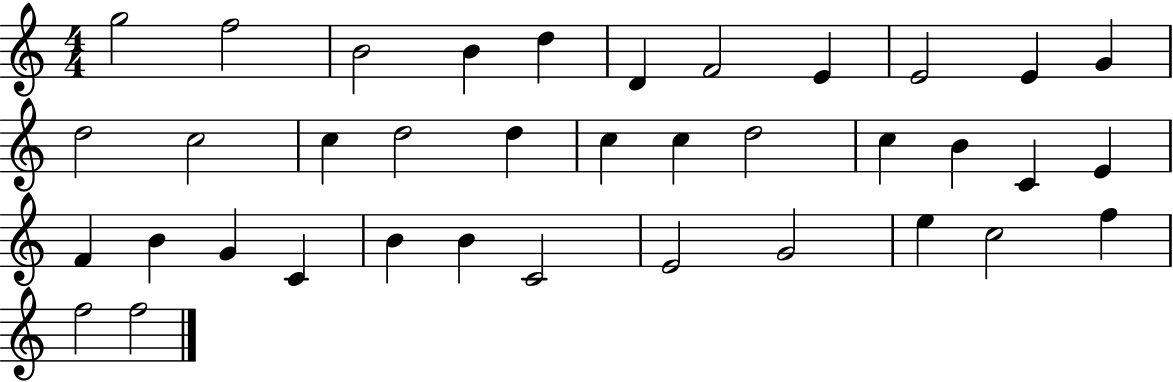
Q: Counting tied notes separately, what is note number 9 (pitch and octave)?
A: E4